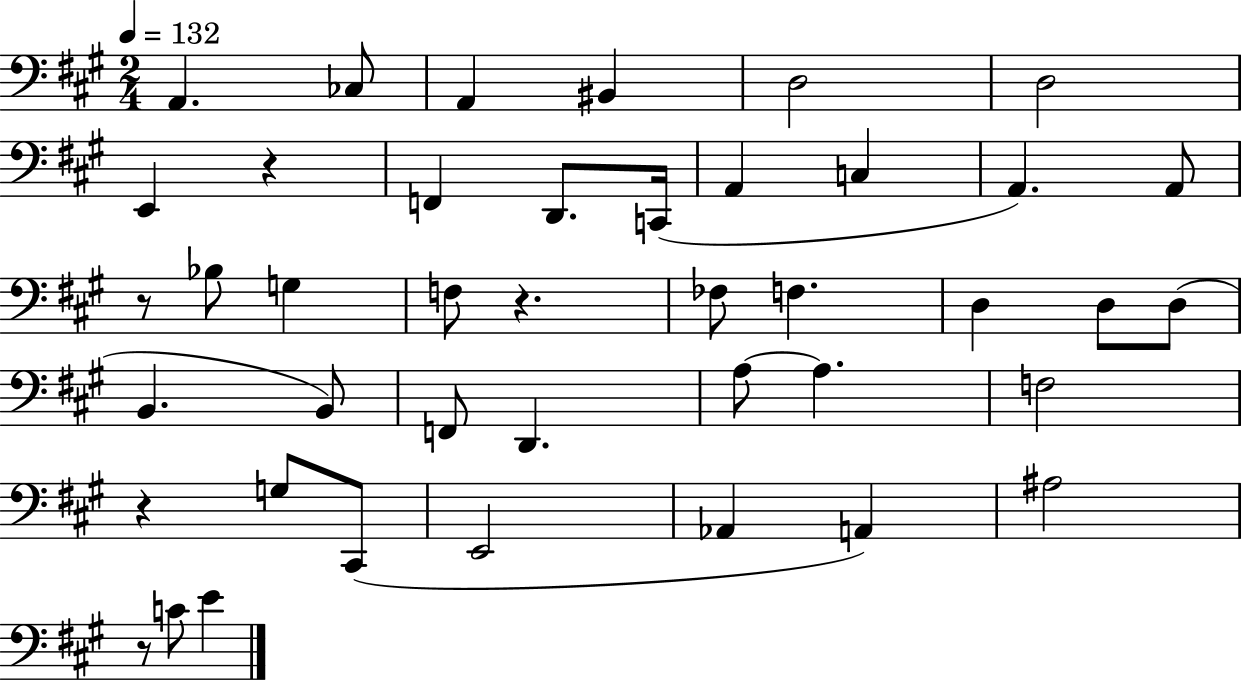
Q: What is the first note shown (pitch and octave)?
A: A2